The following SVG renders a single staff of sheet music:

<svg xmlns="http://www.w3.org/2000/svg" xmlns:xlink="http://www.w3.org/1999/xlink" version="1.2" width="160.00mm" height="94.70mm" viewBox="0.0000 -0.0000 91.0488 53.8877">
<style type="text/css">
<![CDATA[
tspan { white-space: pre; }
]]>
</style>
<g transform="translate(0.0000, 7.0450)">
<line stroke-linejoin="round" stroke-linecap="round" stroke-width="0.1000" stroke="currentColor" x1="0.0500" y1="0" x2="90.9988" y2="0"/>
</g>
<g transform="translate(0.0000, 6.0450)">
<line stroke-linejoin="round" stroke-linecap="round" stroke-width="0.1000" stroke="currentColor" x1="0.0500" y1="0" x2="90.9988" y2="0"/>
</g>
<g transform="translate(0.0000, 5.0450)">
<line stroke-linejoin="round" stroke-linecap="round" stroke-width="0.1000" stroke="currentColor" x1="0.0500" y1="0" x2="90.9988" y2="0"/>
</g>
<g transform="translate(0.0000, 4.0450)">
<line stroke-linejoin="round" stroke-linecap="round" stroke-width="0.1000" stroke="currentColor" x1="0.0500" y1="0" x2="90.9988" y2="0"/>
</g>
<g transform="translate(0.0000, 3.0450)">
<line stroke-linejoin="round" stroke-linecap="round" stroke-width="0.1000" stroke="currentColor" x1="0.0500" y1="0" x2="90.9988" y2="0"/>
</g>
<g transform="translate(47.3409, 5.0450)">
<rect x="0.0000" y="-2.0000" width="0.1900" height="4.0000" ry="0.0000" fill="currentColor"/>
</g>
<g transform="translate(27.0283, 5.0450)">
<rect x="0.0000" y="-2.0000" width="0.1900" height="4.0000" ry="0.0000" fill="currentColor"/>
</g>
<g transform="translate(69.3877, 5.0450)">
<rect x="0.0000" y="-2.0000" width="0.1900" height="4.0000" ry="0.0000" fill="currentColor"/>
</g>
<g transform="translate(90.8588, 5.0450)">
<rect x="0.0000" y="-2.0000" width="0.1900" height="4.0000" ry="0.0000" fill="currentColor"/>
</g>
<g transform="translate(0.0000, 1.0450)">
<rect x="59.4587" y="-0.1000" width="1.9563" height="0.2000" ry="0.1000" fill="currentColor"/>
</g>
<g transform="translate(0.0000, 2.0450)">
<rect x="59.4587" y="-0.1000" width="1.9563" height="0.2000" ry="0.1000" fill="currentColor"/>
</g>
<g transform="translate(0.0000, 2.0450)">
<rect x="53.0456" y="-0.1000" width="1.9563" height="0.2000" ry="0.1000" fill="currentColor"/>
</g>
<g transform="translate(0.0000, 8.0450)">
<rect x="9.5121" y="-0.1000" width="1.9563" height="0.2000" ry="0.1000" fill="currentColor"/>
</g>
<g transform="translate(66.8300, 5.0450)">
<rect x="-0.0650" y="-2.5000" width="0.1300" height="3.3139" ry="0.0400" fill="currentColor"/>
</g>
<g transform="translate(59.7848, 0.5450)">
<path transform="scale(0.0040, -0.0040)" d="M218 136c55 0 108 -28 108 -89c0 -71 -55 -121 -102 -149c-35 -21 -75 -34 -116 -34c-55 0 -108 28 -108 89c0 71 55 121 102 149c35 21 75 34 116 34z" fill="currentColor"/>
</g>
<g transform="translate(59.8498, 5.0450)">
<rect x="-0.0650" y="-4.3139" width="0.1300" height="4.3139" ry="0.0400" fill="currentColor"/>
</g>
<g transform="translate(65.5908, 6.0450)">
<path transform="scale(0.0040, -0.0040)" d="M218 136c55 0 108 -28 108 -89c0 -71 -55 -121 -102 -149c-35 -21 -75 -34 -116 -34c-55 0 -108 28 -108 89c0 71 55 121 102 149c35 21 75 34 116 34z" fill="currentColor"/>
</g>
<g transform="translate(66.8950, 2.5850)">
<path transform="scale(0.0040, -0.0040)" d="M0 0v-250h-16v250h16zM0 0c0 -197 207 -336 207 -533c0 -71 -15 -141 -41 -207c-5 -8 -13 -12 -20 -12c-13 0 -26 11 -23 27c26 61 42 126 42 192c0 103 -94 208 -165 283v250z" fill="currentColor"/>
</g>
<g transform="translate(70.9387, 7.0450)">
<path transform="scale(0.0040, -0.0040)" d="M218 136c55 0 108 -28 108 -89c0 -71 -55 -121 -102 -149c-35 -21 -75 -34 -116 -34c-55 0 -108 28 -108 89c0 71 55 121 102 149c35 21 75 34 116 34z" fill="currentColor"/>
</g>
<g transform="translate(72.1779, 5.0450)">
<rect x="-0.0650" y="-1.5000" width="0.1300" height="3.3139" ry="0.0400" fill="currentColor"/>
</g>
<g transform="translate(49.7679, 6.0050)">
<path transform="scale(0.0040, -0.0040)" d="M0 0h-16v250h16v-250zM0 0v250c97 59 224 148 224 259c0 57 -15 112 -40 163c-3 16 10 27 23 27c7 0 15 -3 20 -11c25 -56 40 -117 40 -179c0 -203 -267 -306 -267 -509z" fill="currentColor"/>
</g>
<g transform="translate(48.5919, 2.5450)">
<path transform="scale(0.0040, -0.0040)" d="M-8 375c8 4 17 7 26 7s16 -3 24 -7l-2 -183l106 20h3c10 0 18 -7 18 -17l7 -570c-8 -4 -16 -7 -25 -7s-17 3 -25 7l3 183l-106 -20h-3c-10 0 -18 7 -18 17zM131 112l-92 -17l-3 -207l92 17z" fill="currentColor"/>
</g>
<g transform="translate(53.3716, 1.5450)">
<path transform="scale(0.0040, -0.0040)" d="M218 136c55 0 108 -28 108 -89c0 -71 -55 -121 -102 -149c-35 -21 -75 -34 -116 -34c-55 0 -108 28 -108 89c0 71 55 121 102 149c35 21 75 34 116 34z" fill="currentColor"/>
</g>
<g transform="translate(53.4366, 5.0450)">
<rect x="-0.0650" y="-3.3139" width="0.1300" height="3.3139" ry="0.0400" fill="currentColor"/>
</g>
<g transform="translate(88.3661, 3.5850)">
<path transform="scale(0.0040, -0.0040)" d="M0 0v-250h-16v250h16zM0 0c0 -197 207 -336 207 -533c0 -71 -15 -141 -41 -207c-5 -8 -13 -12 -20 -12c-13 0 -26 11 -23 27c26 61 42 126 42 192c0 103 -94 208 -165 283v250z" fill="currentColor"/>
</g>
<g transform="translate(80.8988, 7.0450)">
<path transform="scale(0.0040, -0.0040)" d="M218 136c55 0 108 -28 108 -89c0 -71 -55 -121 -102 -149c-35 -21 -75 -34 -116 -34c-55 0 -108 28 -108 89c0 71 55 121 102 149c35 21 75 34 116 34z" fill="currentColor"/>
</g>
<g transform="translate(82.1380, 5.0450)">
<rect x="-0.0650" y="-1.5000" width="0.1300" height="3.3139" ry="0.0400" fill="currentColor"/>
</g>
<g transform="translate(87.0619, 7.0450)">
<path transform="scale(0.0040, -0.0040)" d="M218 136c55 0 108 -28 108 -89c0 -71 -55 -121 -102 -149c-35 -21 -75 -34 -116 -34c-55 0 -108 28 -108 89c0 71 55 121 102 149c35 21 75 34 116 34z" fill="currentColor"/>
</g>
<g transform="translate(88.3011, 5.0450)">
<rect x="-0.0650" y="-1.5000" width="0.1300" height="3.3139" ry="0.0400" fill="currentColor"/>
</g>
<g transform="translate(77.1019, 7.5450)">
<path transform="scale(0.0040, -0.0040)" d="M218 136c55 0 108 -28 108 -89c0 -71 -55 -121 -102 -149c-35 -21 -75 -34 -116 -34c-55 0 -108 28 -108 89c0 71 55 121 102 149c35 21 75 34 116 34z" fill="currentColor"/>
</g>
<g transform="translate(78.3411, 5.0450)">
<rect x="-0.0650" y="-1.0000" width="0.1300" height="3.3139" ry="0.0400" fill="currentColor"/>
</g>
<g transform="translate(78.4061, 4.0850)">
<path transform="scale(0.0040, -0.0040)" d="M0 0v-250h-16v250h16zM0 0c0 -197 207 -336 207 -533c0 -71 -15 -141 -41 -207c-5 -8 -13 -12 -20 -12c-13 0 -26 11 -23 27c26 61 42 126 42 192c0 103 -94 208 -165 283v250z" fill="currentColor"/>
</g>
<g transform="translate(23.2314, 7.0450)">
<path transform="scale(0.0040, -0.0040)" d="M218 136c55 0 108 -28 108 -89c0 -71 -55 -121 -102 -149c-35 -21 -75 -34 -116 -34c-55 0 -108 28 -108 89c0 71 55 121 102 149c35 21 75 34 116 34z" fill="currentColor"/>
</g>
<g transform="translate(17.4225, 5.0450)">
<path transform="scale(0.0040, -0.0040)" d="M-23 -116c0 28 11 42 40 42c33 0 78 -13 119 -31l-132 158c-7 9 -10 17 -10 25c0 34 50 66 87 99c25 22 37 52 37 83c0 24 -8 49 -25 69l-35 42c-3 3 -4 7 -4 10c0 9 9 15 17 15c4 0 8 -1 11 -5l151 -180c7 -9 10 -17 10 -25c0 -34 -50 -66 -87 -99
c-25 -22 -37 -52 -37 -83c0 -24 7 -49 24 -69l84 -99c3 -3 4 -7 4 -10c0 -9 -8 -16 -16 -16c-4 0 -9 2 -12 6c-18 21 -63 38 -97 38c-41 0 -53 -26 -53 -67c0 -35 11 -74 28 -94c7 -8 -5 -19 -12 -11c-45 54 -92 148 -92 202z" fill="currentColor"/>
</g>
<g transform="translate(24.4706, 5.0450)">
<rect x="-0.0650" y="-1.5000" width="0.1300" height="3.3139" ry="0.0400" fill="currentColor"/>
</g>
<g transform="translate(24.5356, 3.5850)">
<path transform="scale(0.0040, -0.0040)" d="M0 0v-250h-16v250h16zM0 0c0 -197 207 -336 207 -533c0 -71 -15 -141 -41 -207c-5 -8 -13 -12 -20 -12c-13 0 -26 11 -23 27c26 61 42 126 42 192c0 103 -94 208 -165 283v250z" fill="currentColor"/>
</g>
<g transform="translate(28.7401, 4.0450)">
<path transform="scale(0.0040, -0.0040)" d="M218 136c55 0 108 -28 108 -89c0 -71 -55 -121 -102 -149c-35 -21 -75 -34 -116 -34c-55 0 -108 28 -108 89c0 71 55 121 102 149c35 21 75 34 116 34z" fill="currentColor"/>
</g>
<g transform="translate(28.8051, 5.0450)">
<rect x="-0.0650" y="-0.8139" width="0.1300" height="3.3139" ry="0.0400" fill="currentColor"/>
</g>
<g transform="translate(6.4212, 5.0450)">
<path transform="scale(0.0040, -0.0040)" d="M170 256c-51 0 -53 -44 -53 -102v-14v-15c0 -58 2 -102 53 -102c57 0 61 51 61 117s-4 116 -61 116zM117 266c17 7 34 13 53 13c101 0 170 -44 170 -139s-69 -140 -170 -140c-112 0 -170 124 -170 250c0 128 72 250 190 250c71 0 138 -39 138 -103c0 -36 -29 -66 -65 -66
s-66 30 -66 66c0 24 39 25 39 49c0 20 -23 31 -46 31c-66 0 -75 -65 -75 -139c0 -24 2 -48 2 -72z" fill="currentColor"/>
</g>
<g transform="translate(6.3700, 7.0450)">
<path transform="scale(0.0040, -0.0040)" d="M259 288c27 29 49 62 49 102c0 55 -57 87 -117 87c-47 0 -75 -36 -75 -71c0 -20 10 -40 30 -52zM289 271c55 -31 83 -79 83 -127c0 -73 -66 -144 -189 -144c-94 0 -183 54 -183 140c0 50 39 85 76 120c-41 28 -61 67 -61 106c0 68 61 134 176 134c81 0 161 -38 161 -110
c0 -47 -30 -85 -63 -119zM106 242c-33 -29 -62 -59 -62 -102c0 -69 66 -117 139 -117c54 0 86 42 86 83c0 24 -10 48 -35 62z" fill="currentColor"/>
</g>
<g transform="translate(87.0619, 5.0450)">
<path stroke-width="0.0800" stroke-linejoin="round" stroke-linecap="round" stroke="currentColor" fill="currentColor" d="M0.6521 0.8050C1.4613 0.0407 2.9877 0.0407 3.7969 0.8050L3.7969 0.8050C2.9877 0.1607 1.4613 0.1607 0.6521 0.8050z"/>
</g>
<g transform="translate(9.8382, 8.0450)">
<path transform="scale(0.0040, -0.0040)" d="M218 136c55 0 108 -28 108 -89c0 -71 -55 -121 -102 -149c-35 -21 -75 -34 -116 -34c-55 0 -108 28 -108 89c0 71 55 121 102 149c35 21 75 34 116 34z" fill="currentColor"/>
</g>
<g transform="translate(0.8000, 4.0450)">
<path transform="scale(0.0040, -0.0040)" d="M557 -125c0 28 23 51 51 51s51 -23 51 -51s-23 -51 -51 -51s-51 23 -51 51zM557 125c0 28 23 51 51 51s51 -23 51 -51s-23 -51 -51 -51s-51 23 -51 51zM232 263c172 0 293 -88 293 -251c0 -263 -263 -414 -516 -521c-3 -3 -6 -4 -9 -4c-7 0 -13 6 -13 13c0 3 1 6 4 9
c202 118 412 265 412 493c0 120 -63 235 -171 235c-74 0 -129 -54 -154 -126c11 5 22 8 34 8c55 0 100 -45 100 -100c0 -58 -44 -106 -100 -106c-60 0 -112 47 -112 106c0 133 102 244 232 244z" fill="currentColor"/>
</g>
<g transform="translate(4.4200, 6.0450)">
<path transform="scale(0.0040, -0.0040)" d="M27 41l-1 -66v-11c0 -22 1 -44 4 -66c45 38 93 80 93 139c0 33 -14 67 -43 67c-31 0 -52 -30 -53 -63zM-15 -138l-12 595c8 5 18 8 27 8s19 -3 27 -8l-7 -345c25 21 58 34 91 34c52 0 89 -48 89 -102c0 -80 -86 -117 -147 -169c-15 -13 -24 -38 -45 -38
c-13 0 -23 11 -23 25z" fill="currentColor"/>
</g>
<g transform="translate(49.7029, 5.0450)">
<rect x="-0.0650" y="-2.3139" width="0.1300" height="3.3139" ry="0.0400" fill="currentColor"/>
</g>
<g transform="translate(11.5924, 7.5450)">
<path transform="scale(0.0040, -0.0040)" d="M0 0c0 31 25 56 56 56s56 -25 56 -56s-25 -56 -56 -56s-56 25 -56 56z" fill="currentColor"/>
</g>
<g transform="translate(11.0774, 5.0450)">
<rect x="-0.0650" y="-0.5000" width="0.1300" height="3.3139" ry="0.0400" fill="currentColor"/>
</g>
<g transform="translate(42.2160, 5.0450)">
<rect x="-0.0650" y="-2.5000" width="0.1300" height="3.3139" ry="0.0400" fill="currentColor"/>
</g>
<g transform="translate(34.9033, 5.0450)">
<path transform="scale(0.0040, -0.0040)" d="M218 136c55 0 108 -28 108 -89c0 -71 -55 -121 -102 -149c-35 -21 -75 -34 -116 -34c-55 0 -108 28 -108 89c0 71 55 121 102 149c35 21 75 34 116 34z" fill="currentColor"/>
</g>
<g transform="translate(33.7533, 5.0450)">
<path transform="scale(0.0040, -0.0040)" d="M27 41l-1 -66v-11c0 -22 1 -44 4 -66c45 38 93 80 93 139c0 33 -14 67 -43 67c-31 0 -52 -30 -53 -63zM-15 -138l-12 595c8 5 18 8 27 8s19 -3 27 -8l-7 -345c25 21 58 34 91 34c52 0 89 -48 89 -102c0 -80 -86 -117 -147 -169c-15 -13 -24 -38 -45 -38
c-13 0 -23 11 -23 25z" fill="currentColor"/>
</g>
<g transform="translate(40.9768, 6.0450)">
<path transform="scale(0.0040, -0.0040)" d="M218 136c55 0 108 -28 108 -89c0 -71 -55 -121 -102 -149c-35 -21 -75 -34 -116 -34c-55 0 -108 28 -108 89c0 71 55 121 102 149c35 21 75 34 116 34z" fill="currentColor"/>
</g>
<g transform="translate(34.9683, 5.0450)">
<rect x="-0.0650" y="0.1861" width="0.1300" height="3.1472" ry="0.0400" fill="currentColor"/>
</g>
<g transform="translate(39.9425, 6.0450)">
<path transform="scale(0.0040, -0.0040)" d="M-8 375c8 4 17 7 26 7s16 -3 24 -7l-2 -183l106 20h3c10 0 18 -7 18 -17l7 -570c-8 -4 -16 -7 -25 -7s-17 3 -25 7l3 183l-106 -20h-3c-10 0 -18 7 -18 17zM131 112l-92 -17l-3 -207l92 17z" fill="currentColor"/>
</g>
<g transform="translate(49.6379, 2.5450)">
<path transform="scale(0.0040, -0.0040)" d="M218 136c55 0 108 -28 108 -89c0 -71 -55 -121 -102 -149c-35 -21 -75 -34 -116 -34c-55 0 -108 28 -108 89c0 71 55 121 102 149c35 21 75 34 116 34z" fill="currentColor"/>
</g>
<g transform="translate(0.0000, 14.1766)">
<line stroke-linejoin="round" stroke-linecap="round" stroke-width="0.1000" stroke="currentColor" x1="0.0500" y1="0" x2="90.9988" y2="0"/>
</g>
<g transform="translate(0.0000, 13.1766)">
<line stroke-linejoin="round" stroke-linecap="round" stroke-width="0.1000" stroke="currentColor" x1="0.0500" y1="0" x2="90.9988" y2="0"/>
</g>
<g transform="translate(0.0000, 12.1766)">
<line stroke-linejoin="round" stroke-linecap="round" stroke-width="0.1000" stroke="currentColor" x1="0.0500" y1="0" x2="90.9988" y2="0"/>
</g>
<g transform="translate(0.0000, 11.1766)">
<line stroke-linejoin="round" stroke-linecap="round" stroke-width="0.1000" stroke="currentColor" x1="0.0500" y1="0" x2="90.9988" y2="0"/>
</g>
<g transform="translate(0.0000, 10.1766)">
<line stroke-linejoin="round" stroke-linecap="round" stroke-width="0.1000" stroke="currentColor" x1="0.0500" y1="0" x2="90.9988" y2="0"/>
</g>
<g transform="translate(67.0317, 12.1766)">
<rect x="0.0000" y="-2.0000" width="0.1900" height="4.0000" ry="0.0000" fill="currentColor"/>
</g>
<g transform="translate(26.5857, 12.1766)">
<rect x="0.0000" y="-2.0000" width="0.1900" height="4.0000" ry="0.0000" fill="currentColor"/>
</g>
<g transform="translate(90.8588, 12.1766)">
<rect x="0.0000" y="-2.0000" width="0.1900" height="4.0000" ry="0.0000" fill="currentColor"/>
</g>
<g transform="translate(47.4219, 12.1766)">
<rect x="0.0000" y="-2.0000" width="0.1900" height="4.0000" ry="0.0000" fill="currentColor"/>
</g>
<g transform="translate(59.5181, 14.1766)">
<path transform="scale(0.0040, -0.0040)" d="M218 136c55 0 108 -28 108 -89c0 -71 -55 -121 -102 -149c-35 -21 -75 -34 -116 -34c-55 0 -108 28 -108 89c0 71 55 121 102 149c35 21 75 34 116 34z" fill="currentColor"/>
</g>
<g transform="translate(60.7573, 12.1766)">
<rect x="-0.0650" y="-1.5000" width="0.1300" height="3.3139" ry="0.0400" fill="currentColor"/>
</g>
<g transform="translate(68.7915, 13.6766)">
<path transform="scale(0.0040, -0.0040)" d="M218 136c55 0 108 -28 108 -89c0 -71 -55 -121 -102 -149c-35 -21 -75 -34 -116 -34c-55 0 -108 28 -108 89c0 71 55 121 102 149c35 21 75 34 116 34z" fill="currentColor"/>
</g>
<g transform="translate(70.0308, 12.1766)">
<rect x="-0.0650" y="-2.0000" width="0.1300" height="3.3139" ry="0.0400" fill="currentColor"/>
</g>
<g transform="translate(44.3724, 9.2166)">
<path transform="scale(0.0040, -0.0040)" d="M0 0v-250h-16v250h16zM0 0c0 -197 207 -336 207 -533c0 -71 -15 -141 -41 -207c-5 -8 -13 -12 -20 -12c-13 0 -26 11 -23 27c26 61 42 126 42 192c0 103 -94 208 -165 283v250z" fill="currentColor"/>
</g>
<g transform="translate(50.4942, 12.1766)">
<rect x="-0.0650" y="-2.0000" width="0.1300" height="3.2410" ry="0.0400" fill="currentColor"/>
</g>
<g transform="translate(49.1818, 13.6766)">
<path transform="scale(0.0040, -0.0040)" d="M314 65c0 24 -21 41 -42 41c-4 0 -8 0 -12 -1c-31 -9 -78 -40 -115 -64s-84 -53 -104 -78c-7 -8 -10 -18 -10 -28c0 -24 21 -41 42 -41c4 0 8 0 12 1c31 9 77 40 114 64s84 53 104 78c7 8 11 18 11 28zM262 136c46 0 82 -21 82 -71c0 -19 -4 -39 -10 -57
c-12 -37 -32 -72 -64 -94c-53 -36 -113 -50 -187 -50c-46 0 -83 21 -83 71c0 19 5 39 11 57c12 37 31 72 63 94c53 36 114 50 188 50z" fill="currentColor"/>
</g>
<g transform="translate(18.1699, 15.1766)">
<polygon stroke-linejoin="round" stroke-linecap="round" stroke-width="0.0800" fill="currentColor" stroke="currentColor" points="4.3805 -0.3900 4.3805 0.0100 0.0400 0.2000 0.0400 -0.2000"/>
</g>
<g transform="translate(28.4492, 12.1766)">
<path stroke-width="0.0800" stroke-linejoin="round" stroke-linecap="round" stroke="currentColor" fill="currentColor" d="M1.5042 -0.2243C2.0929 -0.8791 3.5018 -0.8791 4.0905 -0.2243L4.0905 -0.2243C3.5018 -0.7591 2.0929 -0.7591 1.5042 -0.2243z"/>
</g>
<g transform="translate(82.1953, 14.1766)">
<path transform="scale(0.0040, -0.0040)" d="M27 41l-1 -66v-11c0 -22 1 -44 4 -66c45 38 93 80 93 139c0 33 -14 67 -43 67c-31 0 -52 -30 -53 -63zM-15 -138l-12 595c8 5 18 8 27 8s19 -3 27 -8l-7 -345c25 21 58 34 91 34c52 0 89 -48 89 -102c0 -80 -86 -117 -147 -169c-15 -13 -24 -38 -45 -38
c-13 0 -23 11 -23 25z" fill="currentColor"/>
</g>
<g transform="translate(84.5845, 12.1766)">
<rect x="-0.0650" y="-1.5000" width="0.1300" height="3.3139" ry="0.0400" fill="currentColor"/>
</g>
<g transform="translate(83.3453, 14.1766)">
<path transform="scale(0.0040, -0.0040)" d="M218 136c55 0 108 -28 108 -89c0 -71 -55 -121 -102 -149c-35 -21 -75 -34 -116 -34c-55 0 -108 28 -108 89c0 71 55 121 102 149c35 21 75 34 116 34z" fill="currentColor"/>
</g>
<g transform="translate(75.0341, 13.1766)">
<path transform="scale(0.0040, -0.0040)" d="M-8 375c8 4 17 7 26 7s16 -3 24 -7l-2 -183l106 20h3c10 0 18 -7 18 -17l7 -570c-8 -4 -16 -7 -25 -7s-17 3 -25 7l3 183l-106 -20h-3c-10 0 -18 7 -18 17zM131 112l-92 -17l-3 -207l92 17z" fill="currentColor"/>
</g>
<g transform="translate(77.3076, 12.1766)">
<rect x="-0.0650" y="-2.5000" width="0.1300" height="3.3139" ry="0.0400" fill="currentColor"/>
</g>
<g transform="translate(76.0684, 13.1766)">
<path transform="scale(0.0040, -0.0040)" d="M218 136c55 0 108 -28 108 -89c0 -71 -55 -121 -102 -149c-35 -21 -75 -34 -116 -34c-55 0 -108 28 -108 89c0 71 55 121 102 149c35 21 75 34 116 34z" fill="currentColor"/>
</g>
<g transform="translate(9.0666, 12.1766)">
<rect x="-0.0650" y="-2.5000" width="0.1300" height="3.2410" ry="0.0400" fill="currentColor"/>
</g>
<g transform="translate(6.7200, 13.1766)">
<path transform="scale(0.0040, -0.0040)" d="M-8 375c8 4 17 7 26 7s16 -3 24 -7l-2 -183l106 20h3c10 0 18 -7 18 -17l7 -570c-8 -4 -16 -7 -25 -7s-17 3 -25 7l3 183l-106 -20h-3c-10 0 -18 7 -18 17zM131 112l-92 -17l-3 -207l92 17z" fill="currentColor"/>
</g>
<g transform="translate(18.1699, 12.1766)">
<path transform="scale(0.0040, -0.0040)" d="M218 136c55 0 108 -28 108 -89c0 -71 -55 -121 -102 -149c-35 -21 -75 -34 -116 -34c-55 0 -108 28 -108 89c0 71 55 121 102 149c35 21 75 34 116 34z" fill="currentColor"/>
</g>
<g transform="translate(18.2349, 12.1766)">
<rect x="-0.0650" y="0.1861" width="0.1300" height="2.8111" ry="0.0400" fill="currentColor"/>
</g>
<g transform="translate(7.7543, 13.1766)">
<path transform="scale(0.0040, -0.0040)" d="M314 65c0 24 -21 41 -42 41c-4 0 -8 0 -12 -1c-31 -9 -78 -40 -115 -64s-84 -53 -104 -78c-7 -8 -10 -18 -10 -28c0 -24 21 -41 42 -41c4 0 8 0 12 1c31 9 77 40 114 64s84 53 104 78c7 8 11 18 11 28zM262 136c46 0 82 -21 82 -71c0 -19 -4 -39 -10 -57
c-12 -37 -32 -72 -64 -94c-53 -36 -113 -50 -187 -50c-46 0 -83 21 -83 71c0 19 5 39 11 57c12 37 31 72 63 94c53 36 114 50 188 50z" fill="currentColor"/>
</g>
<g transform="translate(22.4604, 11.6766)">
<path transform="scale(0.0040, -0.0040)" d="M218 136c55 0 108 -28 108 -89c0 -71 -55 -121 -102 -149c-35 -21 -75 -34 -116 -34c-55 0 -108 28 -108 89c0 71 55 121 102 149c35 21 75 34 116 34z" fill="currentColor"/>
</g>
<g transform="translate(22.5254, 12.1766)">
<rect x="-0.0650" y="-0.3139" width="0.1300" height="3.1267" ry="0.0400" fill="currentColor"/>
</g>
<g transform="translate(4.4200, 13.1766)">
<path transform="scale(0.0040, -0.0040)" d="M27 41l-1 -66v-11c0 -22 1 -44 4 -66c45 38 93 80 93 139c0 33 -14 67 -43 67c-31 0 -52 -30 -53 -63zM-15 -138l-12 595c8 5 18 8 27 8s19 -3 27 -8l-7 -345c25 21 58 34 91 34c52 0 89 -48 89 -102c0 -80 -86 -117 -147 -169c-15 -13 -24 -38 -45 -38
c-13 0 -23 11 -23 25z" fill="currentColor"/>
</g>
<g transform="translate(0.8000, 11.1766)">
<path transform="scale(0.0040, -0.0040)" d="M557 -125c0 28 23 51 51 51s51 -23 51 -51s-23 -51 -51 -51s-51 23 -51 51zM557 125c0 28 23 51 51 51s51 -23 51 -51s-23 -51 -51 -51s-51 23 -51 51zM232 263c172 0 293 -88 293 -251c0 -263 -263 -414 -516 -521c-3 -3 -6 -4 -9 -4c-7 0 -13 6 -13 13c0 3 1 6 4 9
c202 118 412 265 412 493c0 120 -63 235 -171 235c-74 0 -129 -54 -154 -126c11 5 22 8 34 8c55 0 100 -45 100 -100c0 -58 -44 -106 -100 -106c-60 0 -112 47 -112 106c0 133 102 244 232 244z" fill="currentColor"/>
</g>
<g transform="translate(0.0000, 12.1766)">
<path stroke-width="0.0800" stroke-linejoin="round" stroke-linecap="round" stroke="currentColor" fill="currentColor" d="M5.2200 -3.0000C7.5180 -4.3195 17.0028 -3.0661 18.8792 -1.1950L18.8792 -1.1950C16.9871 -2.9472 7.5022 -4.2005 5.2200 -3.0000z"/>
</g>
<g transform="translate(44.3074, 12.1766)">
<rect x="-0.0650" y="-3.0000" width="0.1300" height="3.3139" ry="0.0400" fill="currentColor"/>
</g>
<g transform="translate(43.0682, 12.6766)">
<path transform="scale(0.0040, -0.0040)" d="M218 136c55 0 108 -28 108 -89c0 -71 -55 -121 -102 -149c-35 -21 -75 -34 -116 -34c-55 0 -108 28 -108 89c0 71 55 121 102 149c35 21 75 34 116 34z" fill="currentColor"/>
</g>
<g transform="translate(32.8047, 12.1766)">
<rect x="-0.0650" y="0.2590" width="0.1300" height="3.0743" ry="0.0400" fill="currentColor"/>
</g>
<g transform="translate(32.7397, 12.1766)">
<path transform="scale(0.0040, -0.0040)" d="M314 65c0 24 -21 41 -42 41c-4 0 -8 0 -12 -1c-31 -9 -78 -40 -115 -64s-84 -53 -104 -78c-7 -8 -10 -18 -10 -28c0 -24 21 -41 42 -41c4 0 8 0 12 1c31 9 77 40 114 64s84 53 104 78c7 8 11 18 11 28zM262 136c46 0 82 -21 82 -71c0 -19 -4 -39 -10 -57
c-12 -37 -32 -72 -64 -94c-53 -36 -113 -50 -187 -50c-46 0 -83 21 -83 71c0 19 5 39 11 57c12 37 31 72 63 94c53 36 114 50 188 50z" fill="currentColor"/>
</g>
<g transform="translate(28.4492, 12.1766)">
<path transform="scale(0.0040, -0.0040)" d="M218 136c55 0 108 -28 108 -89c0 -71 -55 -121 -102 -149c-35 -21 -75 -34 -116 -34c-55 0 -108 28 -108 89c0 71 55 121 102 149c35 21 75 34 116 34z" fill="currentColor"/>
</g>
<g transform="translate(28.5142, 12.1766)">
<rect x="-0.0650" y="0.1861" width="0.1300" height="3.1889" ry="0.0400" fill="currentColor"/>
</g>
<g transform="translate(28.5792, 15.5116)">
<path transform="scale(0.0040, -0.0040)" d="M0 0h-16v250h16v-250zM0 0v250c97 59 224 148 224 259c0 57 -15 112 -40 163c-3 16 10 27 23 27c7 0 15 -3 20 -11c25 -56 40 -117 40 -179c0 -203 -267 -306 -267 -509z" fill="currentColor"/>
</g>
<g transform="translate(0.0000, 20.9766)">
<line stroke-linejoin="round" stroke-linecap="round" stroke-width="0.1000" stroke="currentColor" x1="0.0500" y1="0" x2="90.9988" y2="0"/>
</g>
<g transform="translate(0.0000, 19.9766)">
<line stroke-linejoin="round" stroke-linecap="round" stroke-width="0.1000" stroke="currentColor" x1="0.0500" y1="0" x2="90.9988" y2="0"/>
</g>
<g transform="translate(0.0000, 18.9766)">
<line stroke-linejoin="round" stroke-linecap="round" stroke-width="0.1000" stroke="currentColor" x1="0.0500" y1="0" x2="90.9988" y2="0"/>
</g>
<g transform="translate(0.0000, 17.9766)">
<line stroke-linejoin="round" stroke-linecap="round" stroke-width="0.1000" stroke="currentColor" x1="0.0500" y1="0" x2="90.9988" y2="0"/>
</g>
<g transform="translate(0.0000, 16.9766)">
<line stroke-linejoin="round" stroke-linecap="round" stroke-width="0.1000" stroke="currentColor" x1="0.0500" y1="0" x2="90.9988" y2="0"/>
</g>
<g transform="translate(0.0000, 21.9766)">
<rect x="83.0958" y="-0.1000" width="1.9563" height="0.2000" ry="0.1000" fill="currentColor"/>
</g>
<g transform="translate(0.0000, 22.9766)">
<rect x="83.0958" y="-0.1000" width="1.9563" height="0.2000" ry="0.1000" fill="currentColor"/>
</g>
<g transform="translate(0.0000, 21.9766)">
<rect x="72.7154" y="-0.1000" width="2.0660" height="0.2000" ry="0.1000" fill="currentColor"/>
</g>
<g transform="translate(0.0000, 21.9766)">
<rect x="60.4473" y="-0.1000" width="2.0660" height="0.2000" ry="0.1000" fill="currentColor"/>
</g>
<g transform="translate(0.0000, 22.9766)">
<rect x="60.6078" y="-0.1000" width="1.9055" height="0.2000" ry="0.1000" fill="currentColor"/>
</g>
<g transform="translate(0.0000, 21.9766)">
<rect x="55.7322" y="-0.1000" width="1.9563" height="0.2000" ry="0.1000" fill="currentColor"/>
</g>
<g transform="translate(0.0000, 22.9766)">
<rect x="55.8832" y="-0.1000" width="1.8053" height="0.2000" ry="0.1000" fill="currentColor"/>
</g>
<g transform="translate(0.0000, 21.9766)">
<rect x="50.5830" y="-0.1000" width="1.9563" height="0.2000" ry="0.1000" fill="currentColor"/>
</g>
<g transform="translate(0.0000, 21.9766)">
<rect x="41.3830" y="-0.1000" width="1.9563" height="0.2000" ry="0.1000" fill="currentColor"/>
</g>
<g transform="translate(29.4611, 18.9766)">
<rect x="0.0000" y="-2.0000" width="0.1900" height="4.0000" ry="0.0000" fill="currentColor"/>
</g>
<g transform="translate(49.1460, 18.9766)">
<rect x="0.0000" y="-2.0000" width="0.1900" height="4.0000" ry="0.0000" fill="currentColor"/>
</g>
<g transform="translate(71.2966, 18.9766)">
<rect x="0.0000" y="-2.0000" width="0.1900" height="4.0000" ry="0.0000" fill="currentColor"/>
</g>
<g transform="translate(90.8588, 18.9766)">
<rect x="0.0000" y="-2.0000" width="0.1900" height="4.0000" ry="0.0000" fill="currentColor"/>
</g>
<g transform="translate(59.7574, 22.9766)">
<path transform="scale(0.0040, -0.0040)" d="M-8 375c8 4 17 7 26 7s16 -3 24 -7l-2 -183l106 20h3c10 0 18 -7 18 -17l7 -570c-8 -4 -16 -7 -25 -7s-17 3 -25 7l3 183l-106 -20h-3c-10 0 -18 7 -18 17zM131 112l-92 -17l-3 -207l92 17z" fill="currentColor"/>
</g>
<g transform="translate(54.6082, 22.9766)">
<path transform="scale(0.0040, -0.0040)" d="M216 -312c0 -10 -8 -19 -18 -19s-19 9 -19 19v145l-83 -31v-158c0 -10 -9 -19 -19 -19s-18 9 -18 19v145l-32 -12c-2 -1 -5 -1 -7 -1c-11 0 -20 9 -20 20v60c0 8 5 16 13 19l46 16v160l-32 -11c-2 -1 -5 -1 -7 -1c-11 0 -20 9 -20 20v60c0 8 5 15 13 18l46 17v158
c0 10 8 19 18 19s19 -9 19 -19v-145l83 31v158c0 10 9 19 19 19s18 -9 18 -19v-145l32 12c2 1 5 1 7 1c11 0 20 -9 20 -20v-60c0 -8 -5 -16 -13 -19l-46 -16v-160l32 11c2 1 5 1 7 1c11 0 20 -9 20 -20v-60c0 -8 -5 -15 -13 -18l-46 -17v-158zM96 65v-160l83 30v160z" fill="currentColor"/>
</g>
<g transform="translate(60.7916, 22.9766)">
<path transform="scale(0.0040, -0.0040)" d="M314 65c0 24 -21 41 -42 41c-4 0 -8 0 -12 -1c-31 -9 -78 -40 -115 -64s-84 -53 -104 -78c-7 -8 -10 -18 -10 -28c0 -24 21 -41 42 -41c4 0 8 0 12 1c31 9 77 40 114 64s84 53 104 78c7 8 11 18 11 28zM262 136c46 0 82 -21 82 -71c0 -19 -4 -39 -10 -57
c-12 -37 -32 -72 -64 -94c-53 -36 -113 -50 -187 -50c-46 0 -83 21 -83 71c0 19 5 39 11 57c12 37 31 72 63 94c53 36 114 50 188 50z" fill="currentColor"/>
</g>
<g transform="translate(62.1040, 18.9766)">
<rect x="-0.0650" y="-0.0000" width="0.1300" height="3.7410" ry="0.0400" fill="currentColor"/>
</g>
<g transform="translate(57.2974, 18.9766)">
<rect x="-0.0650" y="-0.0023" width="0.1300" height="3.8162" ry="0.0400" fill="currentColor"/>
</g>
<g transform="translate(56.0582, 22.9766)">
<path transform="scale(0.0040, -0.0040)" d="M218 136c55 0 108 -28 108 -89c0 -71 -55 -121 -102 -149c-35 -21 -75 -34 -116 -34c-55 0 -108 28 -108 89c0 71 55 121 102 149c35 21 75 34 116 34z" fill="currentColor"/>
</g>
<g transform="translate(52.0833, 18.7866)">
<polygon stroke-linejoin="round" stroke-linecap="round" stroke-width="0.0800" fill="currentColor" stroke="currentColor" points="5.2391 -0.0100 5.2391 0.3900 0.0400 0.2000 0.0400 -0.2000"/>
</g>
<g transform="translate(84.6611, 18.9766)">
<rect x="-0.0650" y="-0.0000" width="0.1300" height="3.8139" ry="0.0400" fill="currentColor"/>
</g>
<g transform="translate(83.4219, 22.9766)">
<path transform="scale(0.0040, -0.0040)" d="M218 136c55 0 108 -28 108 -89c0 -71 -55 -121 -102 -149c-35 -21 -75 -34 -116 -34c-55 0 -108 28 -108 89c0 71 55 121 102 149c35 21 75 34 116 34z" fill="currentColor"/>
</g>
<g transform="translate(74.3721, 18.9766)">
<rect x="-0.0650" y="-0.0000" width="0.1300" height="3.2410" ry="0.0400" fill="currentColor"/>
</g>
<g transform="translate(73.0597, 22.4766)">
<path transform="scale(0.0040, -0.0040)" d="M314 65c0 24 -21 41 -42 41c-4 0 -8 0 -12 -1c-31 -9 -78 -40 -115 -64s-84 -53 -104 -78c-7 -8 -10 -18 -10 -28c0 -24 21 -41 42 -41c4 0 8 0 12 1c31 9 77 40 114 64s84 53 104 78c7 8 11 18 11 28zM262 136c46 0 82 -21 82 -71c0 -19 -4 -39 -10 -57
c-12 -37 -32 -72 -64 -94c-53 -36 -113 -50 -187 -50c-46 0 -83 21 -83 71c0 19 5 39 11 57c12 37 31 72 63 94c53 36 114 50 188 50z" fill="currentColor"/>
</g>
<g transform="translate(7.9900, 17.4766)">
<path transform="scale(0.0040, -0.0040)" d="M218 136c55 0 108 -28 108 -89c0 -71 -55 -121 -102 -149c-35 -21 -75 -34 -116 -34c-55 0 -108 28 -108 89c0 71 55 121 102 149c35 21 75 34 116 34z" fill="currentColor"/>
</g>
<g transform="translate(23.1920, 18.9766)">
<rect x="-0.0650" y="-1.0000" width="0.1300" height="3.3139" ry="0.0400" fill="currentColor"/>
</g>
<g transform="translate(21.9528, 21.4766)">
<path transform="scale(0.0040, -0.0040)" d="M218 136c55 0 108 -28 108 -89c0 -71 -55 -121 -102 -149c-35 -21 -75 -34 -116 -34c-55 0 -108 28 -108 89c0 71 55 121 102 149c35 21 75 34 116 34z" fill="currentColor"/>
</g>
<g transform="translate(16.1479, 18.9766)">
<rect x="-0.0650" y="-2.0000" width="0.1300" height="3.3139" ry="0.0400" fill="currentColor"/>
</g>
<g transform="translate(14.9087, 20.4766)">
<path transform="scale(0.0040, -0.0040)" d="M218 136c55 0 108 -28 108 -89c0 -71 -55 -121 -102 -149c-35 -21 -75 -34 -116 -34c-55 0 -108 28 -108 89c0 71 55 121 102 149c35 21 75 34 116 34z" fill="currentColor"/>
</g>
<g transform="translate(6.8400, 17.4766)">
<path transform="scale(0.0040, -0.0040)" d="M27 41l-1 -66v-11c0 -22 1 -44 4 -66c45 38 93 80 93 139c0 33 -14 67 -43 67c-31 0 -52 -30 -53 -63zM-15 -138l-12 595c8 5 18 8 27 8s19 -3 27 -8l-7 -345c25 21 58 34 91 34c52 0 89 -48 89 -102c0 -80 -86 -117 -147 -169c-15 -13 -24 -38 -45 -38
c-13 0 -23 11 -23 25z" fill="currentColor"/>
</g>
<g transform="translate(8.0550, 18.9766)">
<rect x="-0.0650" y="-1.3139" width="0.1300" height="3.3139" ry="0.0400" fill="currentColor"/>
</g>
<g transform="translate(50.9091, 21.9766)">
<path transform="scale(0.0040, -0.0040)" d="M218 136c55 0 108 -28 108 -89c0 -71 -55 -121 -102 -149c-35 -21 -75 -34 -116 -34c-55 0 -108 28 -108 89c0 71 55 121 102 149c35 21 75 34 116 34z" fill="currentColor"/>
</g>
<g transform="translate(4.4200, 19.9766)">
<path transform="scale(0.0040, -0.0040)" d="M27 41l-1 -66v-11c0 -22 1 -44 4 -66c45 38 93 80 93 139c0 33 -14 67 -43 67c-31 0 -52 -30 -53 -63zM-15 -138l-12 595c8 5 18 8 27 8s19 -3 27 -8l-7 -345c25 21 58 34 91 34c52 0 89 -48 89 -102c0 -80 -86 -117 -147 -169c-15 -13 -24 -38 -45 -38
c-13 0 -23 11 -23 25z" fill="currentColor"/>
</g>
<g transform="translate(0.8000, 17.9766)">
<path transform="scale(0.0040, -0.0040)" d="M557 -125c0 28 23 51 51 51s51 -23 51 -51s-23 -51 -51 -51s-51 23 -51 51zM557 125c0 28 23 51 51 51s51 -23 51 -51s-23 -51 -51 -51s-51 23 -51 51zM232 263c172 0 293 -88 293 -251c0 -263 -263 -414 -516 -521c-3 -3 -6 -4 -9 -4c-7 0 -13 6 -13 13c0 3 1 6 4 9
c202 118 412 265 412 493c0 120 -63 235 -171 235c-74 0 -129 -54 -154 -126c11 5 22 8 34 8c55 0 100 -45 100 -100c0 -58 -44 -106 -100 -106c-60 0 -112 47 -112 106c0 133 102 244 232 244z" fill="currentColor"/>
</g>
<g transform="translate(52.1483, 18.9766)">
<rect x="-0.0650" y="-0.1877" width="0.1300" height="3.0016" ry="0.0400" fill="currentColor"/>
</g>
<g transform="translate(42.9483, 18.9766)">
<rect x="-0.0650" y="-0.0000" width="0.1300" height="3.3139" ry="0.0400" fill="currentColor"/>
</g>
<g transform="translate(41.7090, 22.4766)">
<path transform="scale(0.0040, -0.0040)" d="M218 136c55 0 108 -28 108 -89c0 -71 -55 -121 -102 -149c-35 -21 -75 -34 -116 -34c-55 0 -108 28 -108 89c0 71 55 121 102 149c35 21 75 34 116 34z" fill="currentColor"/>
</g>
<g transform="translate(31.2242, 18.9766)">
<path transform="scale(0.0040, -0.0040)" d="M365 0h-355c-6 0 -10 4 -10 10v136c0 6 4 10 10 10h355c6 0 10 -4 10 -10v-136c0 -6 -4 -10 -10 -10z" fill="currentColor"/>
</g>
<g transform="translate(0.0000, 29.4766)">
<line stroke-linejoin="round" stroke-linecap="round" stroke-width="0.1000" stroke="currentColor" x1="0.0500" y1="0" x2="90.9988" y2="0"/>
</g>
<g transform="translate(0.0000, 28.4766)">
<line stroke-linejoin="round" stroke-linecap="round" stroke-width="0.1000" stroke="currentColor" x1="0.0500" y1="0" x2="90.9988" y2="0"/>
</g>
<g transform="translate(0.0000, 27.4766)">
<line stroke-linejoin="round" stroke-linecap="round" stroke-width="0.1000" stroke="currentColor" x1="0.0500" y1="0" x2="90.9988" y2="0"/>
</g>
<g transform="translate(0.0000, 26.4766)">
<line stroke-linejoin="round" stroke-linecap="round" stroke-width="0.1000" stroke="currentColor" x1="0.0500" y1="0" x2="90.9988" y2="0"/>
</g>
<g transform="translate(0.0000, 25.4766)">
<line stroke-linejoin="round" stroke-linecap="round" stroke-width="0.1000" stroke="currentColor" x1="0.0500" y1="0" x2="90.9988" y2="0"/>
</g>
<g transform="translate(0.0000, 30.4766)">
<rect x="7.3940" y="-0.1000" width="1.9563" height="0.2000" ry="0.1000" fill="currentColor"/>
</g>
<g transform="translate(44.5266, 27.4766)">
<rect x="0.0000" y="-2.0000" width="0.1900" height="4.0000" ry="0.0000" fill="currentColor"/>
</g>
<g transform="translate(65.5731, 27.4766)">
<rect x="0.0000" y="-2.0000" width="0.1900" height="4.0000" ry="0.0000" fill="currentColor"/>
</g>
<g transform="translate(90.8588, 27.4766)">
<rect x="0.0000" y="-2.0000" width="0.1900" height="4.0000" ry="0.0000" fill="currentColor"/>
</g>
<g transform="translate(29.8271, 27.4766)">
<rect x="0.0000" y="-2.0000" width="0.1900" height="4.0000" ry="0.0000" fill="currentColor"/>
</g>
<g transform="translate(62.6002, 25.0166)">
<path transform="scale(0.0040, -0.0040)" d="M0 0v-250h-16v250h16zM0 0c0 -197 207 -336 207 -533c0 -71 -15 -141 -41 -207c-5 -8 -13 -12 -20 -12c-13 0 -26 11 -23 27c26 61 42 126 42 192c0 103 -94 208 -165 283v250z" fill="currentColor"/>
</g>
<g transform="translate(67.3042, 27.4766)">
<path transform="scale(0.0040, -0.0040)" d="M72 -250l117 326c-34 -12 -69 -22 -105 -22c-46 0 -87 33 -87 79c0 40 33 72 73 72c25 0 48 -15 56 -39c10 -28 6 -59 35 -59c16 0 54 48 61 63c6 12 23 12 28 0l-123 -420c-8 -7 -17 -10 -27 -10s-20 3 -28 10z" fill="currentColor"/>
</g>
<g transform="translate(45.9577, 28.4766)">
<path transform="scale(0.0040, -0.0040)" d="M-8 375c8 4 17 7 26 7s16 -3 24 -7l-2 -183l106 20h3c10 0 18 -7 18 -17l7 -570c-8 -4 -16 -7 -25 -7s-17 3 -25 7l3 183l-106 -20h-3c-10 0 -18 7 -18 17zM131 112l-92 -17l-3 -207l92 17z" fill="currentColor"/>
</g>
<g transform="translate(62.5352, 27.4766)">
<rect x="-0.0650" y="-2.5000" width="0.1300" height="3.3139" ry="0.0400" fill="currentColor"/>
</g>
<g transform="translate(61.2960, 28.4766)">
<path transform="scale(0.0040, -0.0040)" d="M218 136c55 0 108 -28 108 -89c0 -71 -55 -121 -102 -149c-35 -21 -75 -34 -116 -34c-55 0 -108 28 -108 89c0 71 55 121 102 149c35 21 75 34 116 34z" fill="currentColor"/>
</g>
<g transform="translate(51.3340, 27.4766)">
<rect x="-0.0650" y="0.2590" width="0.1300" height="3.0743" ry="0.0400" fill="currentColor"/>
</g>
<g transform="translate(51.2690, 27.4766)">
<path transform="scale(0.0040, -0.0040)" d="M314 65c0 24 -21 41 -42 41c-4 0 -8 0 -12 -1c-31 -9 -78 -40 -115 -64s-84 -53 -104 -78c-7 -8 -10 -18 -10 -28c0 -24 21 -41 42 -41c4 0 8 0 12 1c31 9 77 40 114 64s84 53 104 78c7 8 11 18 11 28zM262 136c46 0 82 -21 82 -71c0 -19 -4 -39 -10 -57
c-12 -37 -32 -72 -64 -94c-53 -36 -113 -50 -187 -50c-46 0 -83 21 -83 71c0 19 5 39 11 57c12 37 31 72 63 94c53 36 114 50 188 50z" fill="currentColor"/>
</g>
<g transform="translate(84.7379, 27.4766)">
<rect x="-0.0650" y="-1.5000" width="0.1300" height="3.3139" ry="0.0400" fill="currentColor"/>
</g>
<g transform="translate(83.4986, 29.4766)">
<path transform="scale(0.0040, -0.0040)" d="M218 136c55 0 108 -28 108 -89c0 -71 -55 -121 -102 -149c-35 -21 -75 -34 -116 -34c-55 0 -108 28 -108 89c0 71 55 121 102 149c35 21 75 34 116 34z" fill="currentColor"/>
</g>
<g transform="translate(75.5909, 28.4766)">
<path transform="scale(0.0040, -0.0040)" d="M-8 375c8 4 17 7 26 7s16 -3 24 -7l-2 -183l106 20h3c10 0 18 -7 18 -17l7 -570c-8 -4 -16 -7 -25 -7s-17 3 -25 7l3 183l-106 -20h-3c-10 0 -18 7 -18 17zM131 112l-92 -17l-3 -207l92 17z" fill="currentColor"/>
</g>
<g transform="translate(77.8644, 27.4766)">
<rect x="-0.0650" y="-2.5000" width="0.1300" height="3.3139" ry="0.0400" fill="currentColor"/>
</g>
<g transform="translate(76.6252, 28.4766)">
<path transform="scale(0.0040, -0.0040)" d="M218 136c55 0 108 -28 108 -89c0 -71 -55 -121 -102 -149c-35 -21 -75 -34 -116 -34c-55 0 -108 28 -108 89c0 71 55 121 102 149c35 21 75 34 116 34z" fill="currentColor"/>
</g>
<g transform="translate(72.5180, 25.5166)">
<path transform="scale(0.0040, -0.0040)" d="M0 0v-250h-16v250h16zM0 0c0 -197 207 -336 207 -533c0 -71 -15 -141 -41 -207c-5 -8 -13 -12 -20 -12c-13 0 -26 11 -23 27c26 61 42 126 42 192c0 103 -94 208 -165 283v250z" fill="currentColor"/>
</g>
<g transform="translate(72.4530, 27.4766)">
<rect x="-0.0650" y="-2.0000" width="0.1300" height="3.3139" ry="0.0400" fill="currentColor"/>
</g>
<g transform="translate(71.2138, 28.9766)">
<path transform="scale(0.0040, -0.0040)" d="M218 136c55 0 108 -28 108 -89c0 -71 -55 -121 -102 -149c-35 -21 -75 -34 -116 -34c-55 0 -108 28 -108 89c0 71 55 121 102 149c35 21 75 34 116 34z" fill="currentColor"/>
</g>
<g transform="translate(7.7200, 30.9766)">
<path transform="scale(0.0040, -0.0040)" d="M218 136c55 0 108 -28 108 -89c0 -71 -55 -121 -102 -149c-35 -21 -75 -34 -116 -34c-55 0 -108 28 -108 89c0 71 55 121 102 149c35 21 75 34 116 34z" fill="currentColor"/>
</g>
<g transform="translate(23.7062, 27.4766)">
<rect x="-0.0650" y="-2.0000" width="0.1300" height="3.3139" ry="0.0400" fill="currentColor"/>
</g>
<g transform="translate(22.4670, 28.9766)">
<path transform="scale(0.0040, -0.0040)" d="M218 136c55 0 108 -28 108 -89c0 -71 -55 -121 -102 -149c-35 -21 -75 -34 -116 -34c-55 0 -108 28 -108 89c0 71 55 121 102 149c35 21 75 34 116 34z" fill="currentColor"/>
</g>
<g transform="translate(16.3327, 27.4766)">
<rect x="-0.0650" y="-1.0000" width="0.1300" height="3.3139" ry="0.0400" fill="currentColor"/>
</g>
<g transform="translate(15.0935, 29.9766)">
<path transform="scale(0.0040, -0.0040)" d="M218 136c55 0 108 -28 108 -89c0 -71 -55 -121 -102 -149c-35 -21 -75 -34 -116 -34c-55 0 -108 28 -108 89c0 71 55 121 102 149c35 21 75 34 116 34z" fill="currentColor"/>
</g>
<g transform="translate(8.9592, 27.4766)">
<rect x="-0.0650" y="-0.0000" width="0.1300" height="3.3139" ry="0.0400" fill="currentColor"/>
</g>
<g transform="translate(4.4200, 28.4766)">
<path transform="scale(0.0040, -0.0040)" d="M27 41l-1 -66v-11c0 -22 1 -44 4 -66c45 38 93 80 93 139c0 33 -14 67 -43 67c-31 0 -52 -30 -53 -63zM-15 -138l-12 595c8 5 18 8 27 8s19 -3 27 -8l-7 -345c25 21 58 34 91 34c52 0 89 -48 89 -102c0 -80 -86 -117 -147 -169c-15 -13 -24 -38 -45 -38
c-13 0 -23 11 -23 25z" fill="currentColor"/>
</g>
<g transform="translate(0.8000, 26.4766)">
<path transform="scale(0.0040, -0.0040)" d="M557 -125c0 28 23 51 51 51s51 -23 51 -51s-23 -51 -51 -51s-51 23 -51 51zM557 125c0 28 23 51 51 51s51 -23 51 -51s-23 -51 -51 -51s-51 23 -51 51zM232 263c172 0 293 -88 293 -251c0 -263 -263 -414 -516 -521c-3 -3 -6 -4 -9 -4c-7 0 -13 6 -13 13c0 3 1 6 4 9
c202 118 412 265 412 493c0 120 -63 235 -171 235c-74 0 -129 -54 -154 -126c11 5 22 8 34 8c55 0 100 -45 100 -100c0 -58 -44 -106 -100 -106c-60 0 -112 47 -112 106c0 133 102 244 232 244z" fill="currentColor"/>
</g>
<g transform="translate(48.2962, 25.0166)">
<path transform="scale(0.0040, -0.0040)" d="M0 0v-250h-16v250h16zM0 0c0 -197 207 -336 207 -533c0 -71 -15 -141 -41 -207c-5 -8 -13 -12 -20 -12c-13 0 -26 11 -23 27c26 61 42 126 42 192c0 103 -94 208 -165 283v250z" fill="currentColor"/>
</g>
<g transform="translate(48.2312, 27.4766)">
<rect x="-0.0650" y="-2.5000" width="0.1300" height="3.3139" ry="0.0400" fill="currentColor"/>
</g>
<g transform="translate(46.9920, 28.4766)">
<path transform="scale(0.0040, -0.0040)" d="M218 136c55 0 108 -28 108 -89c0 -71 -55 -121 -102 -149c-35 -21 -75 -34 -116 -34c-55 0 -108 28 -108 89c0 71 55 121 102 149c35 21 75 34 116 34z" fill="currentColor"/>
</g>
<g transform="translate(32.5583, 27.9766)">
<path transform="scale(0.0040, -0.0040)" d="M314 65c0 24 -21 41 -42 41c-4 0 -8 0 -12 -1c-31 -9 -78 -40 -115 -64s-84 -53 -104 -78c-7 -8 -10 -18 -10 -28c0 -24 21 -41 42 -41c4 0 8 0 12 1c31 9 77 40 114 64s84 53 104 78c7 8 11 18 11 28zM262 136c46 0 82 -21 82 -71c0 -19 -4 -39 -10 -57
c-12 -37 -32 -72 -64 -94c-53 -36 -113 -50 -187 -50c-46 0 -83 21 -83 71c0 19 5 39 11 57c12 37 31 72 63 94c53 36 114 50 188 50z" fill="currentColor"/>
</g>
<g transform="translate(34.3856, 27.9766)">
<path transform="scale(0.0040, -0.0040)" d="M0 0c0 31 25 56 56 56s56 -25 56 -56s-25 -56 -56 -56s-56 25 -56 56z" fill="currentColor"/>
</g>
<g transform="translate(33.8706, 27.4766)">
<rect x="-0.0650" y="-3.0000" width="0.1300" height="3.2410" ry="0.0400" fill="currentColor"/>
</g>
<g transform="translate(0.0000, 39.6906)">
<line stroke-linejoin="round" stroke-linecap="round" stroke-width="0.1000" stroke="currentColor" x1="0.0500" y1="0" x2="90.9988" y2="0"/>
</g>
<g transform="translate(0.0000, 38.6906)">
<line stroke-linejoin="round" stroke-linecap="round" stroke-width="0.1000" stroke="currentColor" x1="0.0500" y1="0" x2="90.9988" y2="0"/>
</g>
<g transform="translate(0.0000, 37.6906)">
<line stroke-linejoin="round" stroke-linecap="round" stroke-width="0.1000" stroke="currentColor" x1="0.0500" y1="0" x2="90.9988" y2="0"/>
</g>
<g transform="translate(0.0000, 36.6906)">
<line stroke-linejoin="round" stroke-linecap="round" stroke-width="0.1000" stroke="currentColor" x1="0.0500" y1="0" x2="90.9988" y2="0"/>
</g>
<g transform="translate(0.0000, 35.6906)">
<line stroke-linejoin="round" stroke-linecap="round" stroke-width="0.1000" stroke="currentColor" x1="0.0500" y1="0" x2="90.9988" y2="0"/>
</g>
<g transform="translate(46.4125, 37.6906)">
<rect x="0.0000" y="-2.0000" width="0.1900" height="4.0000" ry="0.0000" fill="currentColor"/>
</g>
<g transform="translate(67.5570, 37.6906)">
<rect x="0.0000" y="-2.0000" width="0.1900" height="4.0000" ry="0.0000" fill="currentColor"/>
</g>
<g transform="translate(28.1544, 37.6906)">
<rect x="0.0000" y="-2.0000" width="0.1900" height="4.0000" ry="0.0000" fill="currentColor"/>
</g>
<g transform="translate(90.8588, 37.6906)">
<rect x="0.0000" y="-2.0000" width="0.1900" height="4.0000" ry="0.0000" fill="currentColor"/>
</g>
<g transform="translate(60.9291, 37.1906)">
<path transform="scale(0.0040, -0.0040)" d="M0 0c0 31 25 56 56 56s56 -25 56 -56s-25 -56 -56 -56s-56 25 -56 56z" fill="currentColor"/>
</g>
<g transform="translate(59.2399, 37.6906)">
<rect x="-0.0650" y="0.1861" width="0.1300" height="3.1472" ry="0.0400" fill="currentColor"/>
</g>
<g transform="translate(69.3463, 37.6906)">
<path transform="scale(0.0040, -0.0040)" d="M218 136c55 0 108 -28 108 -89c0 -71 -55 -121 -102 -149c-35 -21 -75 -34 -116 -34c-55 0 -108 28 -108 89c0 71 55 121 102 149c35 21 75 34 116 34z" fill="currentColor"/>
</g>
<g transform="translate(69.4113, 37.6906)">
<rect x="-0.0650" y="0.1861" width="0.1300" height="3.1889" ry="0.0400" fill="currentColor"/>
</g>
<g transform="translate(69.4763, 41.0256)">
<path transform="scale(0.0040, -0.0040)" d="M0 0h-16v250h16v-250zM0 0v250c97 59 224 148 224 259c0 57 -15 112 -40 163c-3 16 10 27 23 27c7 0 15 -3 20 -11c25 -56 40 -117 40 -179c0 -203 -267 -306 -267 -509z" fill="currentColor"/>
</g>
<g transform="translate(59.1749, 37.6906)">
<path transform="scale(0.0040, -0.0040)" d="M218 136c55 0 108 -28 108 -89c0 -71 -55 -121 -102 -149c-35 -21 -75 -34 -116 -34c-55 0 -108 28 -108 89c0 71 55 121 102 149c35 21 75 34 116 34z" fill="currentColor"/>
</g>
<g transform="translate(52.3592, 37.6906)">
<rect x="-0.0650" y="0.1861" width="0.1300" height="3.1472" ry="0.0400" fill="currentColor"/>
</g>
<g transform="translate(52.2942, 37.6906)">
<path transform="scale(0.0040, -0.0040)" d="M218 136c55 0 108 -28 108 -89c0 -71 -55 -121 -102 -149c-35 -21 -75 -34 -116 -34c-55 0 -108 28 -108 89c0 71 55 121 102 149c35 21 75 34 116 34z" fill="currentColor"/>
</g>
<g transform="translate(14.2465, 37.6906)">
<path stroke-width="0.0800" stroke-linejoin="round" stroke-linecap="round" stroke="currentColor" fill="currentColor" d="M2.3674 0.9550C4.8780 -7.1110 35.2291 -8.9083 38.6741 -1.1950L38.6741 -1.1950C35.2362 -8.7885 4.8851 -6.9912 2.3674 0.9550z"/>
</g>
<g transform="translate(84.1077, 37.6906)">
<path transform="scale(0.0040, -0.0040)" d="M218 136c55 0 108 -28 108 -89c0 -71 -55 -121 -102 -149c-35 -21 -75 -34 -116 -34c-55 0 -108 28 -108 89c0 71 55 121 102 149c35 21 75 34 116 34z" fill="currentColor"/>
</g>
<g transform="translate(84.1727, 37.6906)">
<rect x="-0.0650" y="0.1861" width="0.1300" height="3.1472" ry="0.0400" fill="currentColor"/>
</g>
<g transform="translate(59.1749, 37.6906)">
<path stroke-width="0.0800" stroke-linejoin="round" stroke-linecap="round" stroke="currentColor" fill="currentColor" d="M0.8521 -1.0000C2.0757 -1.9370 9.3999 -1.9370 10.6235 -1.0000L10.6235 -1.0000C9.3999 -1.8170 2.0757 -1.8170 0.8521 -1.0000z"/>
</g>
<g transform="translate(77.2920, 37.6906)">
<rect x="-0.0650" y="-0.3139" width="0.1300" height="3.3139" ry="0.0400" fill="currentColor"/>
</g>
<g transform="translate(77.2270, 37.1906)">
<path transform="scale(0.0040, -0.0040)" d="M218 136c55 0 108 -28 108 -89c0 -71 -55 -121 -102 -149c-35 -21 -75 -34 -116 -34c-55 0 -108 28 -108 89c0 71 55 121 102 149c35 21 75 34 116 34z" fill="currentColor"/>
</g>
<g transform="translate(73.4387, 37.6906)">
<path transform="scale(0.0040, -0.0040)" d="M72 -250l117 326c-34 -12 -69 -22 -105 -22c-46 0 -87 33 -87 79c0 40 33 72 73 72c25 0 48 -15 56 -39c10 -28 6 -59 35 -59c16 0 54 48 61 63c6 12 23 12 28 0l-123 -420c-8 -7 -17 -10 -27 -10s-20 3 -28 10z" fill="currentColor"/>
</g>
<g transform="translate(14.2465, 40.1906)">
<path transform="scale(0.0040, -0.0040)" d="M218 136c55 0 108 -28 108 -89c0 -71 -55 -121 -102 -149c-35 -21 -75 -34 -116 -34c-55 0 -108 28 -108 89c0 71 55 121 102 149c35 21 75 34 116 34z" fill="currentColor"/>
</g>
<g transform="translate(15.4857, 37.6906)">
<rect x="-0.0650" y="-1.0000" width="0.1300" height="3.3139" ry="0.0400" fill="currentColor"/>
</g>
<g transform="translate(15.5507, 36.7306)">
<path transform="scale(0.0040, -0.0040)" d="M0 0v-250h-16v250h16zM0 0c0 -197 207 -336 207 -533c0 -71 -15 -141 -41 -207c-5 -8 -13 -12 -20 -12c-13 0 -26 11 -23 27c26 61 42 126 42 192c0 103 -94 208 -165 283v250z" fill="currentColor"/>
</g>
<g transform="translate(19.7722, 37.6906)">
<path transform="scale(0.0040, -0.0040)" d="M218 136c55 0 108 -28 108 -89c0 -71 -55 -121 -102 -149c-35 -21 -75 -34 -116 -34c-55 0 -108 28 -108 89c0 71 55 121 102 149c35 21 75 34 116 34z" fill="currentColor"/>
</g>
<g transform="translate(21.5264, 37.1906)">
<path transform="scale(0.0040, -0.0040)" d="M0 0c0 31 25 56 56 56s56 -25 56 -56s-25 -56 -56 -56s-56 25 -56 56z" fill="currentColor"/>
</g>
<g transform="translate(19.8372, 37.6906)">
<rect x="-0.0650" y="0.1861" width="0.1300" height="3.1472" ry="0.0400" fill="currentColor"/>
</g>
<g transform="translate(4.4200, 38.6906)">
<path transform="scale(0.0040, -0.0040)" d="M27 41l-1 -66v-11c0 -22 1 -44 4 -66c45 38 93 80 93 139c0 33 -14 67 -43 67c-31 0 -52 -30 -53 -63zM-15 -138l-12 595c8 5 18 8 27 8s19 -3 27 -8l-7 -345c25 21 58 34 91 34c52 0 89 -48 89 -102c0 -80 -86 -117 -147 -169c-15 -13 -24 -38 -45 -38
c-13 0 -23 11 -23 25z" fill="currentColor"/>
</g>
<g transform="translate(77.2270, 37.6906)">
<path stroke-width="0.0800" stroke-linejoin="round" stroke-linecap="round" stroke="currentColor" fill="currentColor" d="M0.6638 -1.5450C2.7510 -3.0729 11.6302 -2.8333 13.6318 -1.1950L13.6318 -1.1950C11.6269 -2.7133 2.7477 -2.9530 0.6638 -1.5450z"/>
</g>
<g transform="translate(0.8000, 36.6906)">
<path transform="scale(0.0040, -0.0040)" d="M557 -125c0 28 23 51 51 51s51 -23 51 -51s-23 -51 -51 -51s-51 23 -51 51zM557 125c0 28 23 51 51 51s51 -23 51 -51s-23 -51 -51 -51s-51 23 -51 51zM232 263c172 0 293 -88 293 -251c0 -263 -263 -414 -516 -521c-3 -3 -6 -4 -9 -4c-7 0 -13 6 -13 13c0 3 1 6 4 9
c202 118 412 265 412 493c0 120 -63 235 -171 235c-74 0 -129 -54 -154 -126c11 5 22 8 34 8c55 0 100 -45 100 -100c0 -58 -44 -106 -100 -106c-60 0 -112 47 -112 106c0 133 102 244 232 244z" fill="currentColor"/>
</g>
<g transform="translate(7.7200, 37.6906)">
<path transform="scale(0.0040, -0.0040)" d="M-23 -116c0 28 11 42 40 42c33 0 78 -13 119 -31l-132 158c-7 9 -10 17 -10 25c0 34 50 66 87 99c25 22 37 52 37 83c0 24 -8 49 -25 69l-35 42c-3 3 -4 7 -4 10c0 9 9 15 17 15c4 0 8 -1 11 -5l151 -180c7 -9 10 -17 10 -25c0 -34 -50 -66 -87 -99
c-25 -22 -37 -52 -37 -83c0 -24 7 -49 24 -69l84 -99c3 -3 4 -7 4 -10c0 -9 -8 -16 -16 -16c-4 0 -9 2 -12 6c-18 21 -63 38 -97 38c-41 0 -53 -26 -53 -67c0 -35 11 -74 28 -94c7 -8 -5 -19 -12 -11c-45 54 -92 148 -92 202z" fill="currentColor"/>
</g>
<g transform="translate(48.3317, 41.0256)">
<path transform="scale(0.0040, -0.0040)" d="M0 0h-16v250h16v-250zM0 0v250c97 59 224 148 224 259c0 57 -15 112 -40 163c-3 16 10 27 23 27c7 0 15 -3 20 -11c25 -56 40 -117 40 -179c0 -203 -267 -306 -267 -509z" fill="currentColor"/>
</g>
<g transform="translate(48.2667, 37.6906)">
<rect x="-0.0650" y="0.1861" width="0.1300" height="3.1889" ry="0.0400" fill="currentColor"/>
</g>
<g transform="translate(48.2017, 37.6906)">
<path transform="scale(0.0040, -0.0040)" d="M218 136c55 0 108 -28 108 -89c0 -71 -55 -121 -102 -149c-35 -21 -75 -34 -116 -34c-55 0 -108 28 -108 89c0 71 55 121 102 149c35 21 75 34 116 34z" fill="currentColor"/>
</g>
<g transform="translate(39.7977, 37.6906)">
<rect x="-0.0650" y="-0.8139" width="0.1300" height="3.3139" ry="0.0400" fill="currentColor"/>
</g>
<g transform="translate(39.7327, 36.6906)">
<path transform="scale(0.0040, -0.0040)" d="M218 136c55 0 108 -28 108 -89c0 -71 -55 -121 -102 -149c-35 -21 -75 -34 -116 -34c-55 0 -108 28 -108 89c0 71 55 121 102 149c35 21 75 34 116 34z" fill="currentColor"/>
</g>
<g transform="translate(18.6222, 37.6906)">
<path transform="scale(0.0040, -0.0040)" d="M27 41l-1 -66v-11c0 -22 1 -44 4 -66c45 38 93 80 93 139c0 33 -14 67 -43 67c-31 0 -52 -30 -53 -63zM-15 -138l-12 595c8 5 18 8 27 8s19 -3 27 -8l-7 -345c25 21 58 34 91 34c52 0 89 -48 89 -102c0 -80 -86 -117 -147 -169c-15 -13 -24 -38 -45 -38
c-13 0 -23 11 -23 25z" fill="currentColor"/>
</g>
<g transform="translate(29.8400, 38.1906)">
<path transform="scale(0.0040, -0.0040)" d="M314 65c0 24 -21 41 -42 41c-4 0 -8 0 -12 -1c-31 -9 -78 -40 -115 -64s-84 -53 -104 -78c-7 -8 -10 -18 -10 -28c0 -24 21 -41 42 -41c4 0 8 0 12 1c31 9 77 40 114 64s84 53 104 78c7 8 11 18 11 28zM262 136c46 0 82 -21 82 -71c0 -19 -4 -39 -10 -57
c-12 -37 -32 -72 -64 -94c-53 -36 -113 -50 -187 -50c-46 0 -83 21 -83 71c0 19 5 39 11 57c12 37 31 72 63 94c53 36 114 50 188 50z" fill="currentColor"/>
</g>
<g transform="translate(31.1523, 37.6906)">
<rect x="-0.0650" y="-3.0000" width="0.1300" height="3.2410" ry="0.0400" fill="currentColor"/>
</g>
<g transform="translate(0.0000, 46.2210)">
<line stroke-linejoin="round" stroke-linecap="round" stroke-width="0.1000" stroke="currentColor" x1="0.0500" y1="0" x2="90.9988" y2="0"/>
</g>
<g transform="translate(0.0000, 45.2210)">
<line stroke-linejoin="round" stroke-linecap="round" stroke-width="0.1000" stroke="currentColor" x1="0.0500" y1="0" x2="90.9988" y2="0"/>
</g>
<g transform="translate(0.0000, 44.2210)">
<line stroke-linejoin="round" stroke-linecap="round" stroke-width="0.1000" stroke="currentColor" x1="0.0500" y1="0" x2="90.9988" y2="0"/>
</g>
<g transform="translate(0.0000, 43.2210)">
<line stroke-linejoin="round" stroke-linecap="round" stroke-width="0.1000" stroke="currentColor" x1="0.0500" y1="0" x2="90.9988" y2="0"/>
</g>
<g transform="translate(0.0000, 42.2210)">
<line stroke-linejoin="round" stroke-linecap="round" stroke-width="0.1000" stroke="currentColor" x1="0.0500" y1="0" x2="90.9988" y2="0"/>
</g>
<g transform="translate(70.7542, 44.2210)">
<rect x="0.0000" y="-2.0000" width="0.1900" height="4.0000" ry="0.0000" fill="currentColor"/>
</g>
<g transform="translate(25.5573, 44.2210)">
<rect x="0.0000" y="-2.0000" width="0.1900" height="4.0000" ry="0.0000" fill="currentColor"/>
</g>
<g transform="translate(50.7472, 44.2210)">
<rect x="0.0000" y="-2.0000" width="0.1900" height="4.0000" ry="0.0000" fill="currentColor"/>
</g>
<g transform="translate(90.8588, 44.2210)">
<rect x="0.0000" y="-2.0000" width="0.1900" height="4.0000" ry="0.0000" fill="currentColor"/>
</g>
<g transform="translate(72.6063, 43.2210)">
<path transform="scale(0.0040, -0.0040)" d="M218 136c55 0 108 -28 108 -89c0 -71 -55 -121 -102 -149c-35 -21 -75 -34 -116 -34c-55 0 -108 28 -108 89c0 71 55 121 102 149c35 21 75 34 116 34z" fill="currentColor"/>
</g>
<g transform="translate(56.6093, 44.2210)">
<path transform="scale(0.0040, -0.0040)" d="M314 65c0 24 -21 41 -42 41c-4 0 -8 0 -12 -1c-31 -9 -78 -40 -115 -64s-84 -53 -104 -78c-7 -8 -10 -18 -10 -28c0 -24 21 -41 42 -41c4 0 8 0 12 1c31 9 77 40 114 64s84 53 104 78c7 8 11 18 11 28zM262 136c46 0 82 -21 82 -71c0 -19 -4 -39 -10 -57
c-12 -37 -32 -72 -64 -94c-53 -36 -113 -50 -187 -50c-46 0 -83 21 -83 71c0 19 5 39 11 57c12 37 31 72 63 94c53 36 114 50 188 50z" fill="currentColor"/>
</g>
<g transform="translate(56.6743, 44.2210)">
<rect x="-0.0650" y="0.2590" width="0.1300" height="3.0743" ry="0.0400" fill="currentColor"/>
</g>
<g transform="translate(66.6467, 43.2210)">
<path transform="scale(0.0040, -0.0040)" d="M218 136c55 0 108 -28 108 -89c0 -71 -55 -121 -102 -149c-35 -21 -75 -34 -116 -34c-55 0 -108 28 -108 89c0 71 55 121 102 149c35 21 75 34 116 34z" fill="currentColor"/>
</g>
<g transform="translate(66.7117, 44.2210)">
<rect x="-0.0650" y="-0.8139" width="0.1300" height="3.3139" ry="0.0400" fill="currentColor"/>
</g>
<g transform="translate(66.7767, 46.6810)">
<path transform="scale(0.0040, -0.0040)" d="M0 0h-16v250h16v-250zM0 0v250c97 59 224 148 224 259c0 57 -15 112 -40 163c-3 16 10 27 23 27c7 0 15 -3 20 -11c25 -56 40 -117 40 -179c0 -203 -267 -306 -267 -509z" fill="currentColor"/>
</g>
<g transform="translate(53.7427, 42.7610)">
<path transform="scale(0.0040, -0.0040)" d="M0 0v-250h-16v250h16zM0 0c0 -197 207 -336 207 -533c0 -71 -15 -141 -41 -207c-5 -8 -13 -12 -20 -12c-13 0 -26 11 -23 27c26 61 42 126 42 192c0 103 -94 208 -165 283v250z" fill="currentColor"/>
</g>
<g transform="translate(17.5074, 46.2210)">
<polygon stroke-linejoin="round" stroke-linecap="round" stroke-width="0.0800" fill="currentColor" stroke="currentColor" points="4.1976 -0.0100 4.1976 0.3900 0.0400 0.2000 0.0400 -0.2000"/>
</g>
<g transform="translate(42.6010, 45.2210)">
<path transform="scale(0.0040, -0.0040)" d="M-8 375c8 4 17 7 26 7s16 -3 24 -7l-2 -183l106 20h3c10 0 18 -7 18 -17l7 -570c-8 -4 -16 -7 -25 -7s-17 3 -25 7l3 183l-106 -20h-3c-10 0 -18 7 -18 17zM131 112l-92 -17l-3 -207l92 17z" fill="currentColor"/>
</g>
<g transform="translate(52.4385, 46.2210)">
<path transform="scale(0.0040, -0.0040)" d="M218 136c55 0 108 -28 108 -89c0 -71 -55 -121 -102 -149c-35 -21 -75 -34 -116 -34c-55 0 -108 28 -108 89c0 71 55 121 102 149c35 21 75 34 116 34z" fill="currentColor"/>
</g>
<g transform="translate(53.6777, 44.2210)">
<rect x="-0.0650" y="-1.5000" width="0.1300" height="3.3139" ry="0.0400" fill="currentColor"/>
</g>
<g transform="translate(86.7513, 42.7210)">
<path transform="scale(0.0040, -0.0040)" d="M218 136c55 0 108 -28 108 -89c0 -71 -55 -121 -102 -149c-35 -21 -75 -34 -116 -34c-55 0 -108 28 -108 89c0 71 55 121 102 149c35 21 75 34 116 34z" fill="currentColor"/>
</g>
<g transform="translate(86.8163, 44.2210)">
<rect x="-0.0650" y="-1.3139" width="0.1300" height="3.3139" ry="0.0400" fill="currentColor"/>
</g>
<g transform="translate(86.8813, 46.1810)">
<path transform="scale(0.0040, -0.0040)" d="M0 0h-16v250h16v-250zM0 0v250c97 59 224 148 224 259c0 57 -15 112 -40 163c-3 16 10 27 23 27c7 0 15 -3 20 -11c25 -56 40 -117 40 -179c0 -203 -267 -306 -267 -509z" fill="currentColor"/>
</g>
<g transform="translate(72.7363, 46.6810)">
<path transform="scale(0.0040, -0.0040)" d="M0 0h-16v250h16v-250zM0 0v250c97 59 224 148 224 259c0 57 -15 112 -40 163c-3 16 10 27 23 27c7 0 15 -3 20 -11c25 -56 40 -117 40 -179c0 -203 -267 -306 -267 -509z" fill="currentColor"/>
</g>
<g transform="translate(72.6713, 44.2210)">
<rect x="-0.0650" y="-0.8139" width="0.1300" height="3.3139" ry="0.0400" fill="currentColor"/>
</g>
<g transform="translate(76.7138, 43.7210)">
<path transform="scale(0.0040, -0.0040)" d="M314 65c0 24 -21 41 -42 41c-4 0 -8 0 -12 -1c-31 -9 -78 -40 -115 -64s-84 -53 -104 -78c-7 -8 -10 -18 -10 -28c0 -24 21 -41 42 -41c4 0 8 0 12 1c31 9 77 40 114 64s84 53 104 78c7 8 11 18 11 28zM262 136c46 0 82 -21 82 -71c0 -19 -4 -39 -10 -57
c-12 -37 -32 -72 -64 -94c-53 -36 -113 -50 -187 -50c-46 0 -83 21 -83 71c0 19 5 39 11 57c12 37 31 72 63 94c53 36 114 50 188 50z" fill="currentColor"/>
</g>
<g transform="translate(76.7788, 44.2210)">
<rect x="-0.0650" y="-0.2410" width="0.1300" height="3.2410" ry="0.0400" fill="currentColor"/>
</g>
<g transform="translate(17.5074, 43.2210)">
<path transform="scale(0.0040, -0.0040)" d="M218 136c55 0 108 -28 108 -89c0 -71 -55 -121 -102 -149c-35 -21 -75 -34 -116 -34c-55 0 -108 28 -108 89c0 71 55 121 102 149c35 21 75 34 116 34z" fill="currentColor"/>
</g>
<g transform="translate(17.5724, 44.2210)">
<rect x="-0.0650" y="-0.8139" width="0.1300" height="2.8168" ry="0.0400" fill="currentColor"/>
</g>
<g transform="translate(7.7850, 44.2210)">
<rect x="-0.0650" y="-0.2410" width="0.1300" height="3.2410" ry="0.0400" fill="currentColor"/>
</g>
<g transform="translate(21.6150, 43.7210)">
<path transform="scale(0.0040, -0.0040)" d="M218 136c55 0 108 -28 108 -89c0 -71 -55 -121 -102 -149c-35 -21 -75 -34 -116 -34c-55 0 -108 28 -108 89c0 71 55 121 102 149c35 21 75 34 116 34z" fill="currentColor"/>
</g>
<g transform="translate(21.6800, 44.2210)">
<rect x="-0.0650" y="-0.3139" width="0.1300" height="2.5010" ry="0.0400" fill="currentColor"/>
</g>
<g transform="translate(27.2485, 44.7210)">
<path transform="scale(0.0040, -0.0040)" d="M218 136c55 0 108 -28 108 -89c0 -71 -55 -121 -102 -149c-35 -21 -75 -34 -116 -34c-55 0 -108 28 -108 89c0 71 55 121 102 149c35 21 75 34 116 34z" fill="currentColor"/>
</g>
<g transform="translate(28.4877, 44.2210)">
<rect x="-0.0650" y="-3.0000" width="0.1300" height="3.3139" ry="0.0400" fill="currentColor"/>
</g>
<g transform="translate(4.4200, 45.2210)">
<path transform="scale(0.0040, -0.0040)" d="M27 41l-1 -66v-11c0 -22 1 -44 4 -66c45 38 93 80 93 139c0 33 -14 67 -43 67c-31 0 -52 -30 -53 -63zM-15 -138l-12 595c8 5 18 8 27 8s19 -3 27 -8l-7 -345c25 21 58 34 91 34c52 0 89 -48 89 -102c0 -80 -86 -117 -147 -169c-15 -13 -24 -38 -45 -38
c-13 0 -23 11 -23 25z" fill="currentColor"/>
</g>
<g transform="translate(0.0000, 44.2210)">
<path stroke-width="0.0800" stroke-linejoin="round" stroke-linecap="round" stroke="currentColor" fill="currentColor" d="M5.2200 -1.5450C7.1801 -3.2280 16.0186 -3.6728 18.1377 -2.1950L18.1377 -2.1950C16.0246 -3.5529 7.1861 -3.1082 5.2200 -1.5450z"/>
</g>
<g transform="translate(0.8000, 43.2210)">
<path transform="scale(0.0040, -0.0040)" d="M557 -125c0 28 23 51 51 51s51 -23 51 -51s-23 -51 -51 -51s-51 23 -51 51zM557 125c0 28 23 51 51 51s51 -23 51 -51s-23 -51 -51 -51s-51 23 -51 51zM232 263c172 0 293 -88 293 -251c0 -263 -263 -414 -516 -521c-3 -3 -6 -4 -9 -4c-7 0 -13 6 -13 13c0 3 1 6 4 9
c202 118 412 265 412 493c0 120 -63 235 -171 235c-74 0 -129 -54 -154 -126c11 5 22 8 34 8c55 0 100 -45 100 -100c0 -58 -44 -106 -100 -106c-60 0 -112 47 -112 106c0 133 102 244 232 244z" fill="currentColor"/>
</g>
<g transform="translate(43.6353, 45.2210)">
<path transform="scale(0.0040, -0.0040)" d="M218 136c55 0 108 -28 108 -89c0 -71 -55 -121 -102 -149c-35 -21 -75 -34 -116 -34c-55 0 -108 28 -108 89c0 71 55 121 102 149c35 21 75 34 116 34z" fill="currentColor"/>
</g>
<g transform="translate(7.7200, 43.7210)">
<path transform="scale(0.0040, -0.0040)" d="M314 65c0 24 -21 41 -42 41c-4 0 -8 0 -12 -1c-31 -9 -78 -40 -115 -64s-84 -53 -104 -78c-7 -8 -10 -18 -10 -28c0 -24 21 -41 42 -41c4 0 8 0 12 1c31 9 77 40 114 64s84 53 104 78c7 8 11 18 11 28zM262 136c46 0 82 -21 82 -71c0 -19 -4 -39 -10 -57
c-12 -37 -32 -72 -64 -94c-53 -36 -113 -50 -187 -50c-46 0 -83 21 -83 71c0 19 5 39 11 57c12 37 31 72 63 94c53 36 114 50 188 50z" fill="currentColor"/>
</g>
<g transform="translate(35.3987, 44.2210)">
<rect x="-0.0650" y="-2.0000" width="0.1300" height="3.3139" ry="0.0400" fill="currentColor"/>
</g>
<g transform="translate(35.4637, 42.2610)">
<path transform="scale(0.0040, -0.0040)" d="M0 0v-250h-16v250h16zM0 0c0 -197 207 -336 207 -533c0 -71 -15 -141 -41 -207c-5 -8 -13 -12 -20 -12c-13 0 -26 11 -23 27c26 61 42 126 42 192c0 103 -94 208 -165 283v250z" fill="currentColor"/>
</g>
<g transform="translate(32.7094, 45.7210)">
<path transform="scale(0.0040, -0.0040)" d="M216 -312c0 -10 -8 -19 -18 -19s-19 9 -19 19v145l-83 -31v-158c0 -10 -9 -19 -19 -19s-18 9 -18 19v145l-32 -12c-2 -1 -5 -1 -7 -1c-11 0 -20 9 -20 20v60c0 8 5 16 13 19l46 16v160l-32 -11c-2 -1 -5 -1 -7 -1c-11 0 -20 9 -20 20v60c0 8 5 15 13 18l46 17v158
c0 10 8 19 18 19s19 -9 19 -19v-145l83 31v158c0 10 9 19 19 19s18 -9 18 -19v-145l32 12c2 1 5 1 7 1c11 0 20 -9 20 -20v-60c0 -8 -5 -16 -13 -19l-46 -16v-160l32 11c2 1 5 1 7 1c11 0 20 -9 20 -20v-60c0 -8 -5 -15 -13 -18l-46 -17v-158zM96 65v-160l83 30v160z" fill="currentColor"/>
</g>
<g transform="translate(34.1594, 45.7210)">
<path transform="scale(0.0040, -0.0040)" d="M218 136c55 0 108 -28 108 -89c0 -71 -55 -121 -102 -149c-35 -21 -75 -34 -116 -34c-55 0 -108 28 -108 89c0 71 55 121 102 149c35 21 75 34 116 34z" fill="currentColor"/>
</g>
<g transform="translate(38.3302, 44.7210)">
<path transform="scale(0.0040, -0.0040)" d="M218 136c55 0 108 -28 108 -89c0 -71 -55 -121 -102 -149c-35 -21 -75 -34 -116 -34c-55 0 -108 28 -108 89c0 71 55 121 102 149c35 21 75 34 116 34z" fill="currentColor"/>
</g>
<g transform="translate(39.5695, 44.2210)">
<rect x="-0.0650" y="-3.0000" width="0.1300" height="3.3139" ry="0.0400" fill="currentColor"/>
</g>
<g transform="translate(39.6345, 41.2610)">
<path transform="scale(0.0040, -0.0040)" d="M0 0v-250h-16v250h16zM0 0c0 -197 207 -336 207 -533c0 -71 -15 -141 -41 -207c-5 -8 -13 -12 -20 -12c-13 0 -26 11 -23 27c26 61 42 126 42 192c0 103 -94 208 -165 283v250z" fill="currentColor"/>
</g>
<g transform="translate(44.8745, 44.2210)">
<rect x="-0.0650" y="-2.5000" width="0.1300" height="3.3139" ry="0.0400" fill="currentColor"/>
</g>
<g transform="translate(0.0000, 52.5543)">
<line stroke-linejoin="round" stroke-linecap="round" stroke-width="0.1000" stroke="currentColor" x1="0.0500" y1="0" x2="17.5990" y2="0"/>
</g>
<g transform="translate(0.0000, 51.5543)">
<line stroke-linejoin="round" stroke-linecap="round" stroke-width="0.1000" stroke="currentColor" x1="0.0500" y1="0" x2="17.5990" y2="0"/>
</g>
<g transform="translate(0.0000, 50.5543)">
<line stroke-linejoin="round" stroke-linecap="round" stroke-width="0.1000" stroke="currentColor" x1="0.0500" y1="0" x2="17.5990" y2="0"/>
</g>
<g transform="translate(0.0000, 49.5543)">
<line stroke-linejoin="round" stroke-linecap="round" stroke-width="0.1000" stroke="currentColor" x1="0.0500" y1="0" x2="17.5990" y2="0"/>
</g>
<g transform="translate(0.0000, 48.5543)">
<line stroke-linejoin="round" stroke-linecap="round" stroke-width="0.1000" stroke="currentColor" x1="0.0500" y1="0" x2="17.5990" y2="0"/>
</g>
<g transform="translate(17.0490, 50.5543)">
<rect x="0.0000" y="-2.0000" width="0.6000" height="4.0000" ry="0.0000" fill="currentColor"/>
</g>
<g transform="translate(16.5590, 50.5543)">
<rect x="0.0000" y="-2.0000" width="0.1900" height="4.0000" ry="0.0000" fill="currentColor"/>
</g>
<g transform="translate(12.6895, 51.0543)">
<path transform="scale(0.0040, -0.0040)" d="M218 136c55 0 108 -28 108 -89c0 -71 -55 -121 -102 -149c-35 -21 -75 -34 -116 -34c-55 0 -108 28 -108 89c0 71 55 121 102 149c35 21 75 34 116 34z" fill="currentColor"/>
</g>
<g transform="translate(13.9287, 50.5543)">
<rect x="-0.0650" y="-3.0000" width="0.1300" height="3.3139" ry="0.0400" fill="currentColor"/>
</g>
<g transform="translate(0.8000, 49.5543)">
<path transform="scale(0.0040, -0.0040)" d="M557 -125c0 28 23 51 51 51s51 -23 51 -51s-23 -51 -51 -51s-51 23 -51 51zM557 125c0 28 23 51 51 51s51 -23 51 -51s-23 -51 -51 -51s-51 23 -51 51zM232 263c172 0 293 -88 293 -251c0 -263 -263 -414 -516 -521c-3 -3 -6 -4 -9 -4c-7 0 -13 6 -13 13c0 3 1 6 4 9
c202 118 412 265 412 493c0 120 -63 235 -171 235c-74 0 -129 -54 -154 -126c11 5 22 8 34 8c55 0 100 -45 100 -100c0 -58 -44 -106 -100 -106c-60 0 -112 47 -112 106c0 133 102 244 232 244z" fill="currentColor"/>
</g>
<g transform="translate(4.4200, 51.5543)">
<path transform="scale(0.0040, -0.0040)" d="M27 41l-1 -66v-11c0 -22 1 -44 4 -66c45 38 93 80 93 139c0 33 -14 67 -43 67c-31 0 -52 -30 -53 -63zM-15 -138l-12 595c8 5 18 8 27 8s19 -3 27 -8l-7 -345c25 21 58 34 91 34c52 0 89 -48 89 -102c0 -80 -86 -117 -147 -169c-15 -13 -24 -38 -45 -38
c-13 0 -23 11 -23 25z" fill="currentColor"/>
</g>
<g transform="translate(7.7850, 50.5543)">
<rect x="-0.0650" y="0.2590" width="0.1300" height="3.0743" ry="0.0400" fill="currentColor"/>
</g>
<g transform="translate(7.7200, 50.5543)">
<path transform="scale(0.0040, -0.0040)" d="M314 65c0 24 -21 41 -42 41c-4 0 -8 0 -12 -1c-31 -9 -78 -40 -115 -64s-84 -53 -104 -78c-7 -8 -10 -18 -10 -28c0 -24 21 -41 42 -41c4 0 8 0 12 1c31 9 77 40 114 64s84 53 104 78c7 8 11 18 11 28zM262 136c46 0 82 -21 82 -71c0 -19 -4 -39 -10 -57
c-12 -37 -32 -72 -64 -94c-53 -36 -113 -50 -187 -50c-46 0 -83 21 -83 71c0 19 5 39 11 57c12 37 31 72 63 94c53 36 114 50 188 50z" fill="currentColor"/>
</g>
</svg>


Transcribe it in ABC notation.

X:1
T:
M:6/8
L:1/8
K:F clef=bass
E,,3 z2 G,, | F,2 _D,2 =B,,2 | =B, D2 F2 _B,, | G,,2 F,, G,,2 (G,, |
=B,,4 D,) E, | D,- D,4 C, | A,,4 G,,2 | A,,2 =B,,2 _G,,2 |
_G,2 A,,2 F,,2 | z4 D,,2 | E,, ^C,, =C,,4 | D,,4 C,,2 |
D,,2 F,,2 A,,2 | C,6 | =B,, D,4 =B,, | z A,, =B,,2 G,,2 |
z2 (F,, _D,3 | C,4 F,2 | D, D,2) D,3- | D, z (E,2 D,2 |
E,4 F,) E, | C,2 ^A,, C, =B,,2 | G,, D,4 F, | F, E,4 G, |
D,4 C,2 |]